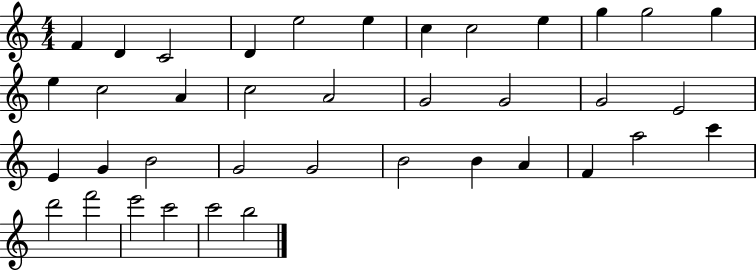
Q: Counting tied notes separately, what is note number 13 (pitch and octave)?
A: E5